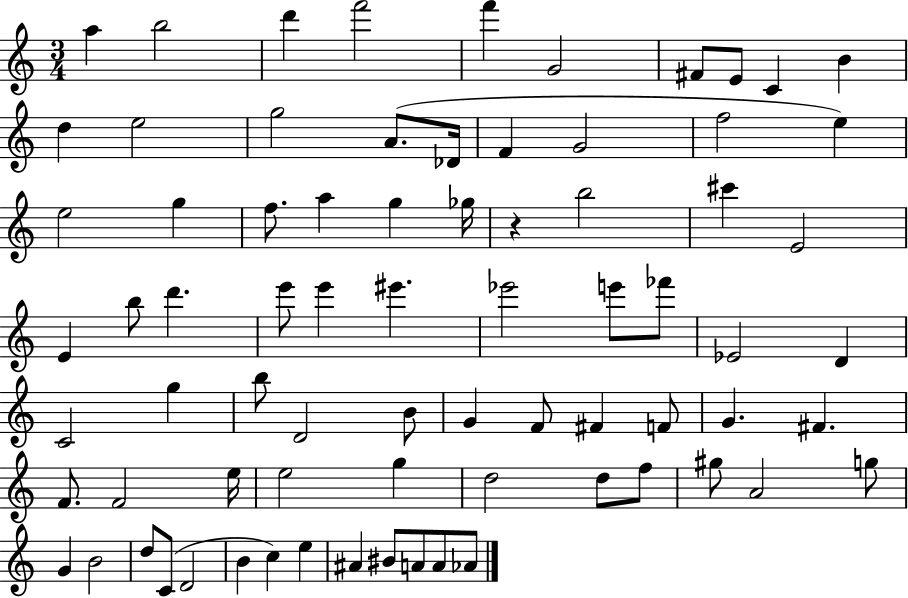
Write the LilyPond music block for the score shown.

{
  \clef treble
  \numericTimeSignature
  \time 3/4
  \key c \major
  a''4 b''2 | d'''4 f'''2 | f'''4 g'2 | fis'8 e'8 c'4 b'4 | \break d''4 e''2 | g''2 a'8.( des'16 | f'4 g'2 | f''2 e''4) | \break e''2 g''4 | f''8. a''4 g''4 ges''16 | r4 b''2 | cis'''4 e'2 | \break e'4 b''8 d'''4. | e'''8 e'''4 eis'''4. | ees'''2 e'''8 fes'''8 | ees'2 d'4 | \break c'2 g''4 | b''8 d'2 b'8 | g'4 f'8 fis'4 f'8 | g'4. fis'4. | \break f'8. f'2 e''16 | e''2 g''4 | d''2 d''8 f''8 | gis''8 a'2 g''8 | \break g'4 b'2 | d''8 c'8( d'2 | b'4 c''4) e''4 | ais'4 bis'8 a'8 a'8 aes'8 | \break \bar "|."
}